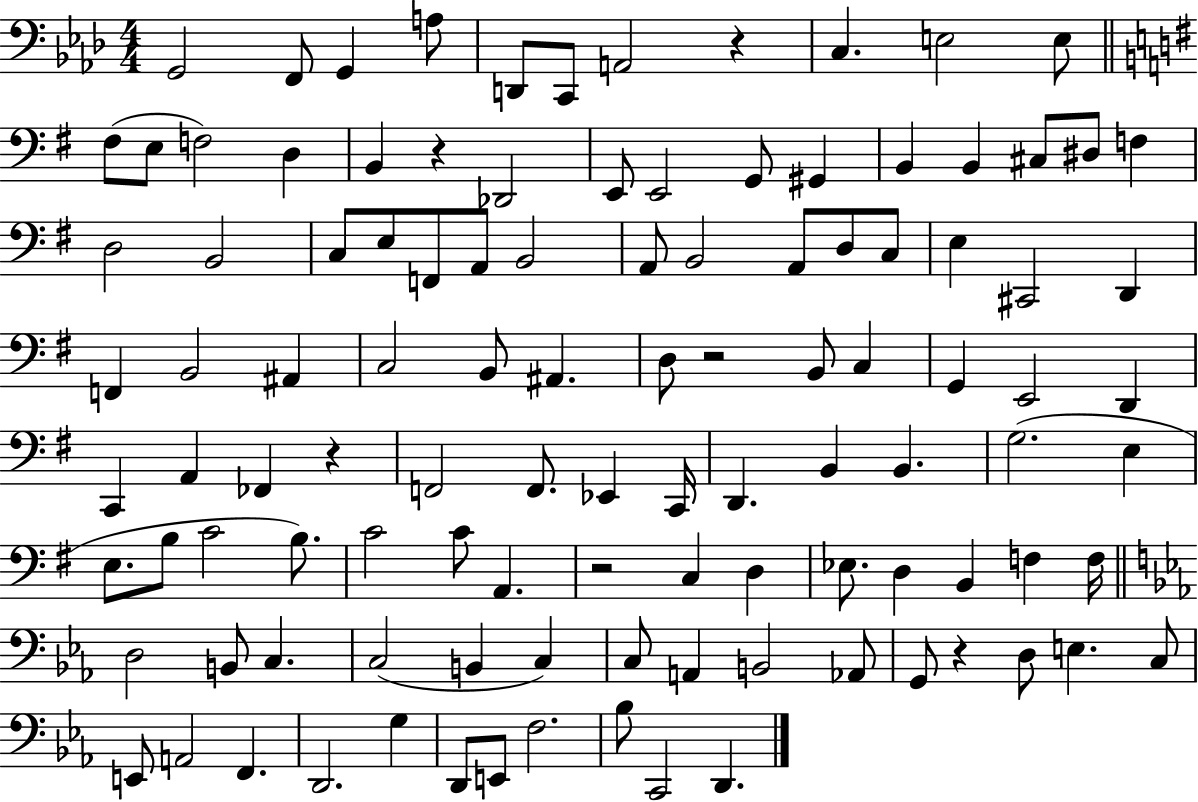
{
  \clef bass
  \numericTimeSignature
  \time 4/4
  \key aes \major
  g,2 f,8 g,4 a8 | d,8 c,8 a,2 r4 | c4. e2 e8 | \bar "||" \break \key e \minor fis8( e8 f2) d4 | b,4 r4 des,2 | e,8 e,2 g,8 gis,4 | b,4 b,4 cis8 dis8 f4 | \break d2 b,2 | c8 e8 f,8 a,8 b,2 | a,8 b,2 a,8 d8 c8 | e4 cis,2 d,4 | \break f,4 b,2 ais,4 | c2 b,8 ais,4. | d8 r2 b,8 c4 | g,4 e,2 d,4 | \break c,4 a,4 fes,4 r4 | f,2 f,8. ees,4 c,16 | d,4. b,4 b,4. | g2.( e4 | \break e8. b8 c'2 b8.) | c'2 c'8 a,4. | r2 c4 d4 | ees8. d4 b,4 f4 f16 | \break \bar "||" \break \key ees \major d2 b,8 c4. | c2( b,4 c4) | c8 a,4 b,2 aes,8 | g,8 r4 d8 e4. c8 | \break e,8 a,2 f,4. | d,2. g4 | d,8 e,8 f2. | bes8 c,2 d,4. | \break \bar "|."
}